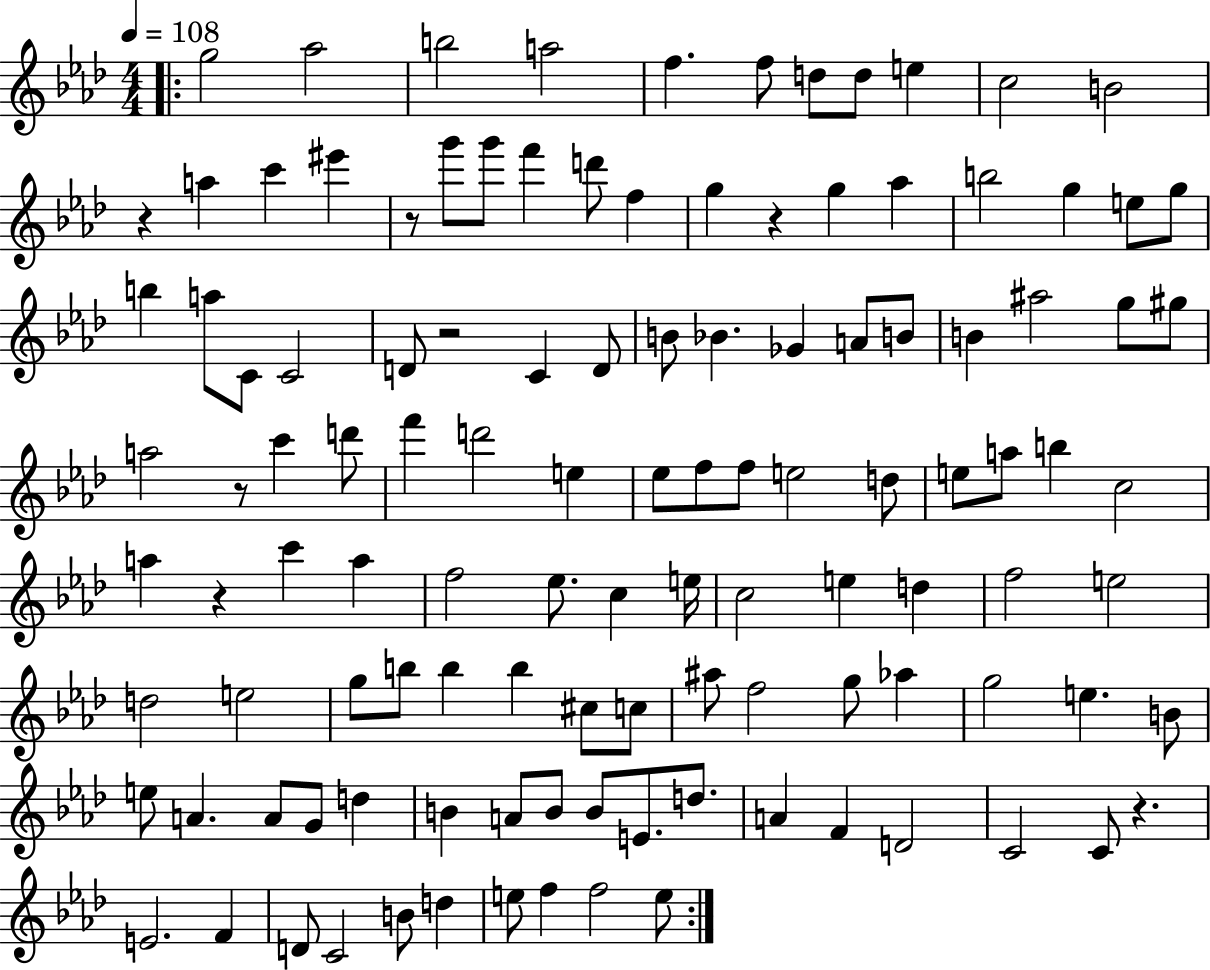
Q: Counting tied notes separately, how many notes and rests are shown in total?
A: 117